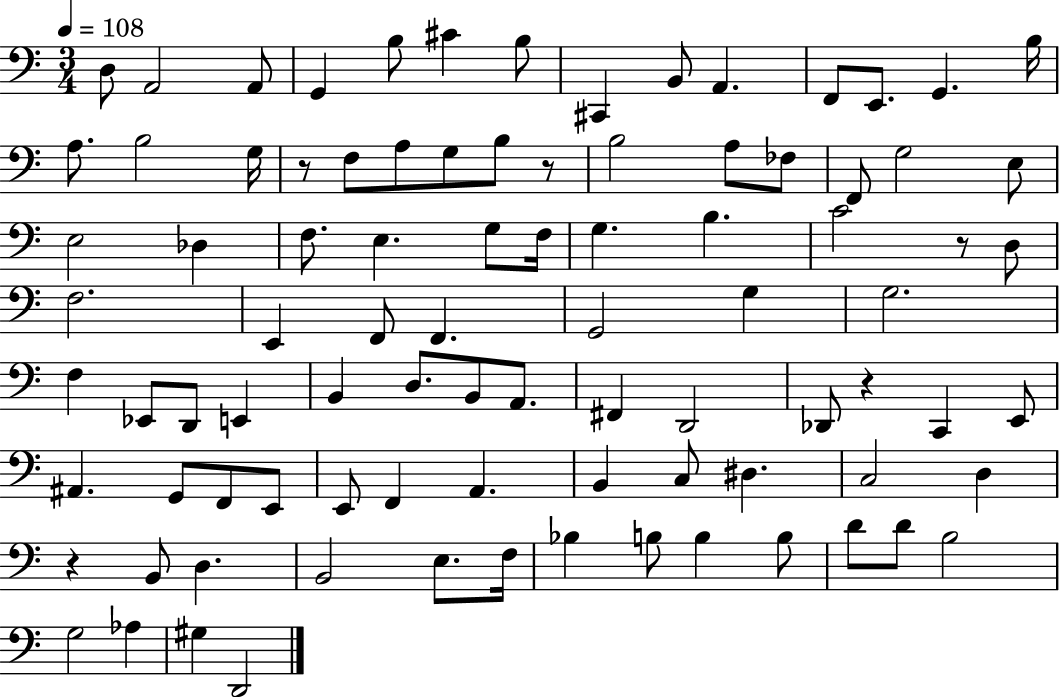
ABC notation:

X:1
T:
M:3/4
L:1/8
Q:1/4=108
K:C clef=bass
D, A,,4 A,, | G,,2 B, ^C2 B, | ^C,,2 B,, A,,3 | F,, E,,3/2 G,,3 B,/2 |
A,3/2 B,4 G,/2 | z F, A, G, B, z | B,4 A, _F, | F,, G,4 E, |
E,4 _D,2 | F,3/2 E,3 G, F,/2 | G,3 B,3 | C4 z D, |
F,6 | E,,2 F,, F,,3 | G,,4 G,2 | G,6 |
F,2 _E,, D,, =E,,2 | B,,2 D,3/2 B,, A,,3/2 | ^F,,2 D,,4 | _D,, z2 C,,2 E,, |
^A,,3 G,, F,, E,, | E,, F,,2 A,,3 | B,,2 C, ^D,3 | C,4 D,2 |
z2 B,, D,3 | B,,4 E,3/2 F,/2 | _B,2 =B, =B,2 =B, | D D B,4 |
G,4 _A,2 | ^G,2 D,,4 |]